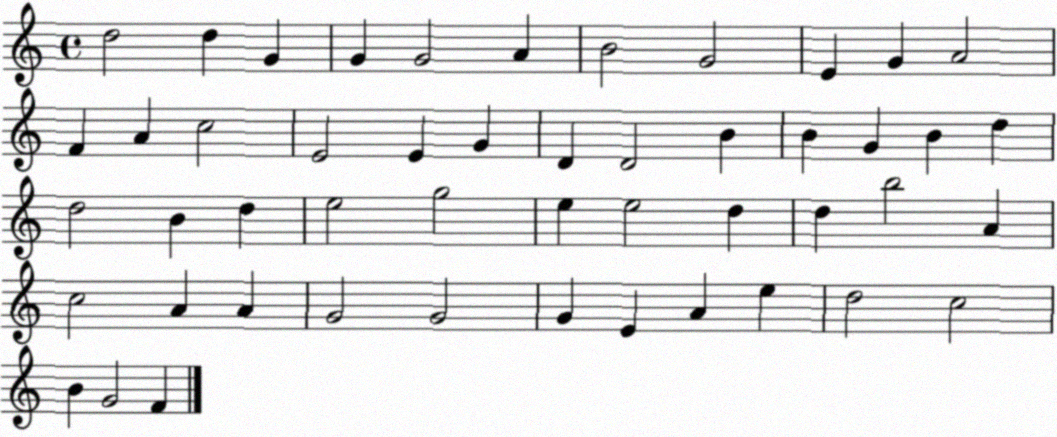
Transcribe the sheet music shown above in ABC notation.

X:1
T:
M:C
L:1/8
K:C
d4 d2 G2 | G2 G4 A2 | B4 G4 | E2 G2 A4 |
F2 A2 c4 | E4 E2 G2 | D2 D4 B2 | B2 G2 B2 d2 |
d4 B2 d2 | e4 g4 | e2 e4 d2 | d2 b4 A2 |
c4 A2 A2 | G4 G4 | G2 E2 A2 e2 | d4 c4 |
B2 G4 F2 |]